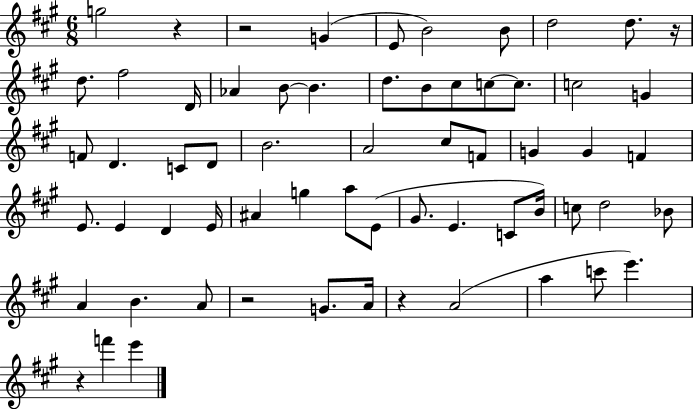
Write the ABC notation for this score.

X:1
T:
M:6/8
L:1/8
K:A
=g4 z2 | z4 (=G2 | E B4) B | d4 d3/2 z/2 |
d3/2 f4 D/2 | _A2 B- B3 | d3/2 B c =c- =c3/2 | =c4 =G2 |
=F D3 =C D | B6 | A4 c =F | =G2 =G2 =F2 |
E3/2 E2 D2 E/2 | ^A2 =g2 =a (E | G3/2 E3 =C B/2) | =c d4 _B |
A2 B3 A | z4 =G3/2 A/2 | z2 (A4 | a2 =c' e'3) |
z2 =f'2 e'2 |]